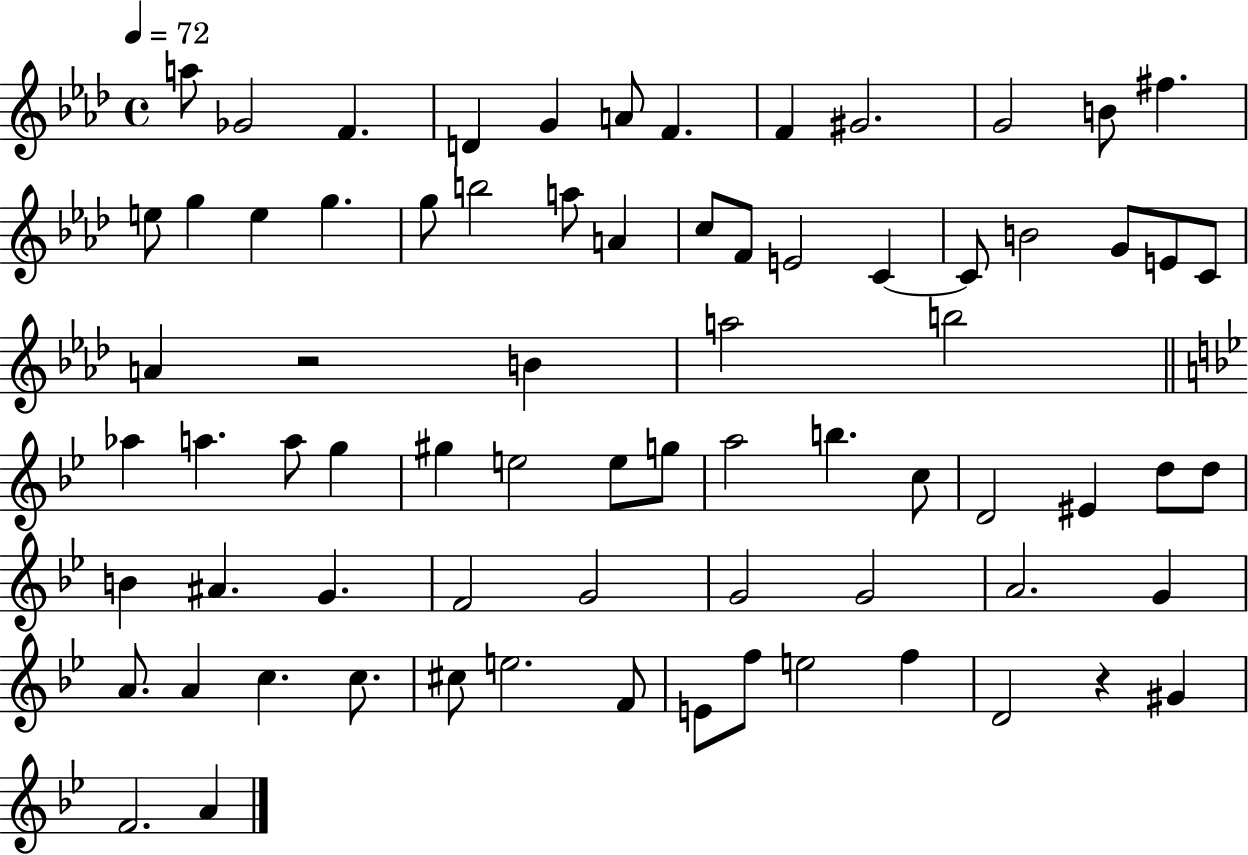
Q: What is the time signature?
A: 4/4